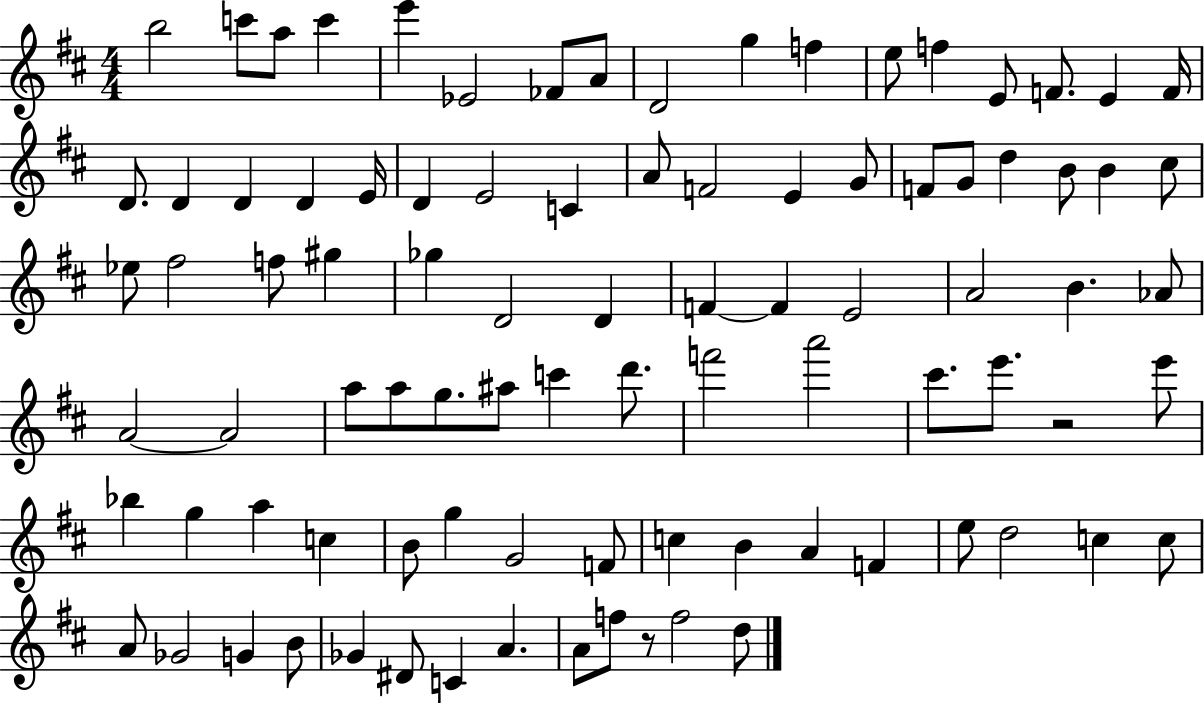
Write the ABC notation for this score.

X:1
T:
M:4/4
L:1/8
K:D
b4 =c' a =c'2 | e'2 _E4 _F A | D4 g2 =f2 | e =f2 E =F3/2 E2 =F/2 |
D3/2 D2 D2 D2 E/2 | D2 E4 =C2 | A =F4 E2 G | =F G d2 B B2 c |
_e f4 =f ^g2 | _g2 D4 D2 | =F2- =F2 E4 | A4 B3 _A |
A4- A4 | a a g3/2 ^a =c'2 d'3/2 | =f'4 a'4 | c'3/2 e'3/2 z4 e' |
_b2 g2 a2 =c2 | B g2 G4 =F | =c2 B2 A2 =F2 | e d4 =c2 =c |
A _G4 =G2 B | _G2 ^D =C2 A3 | A =f z =f4 d |]